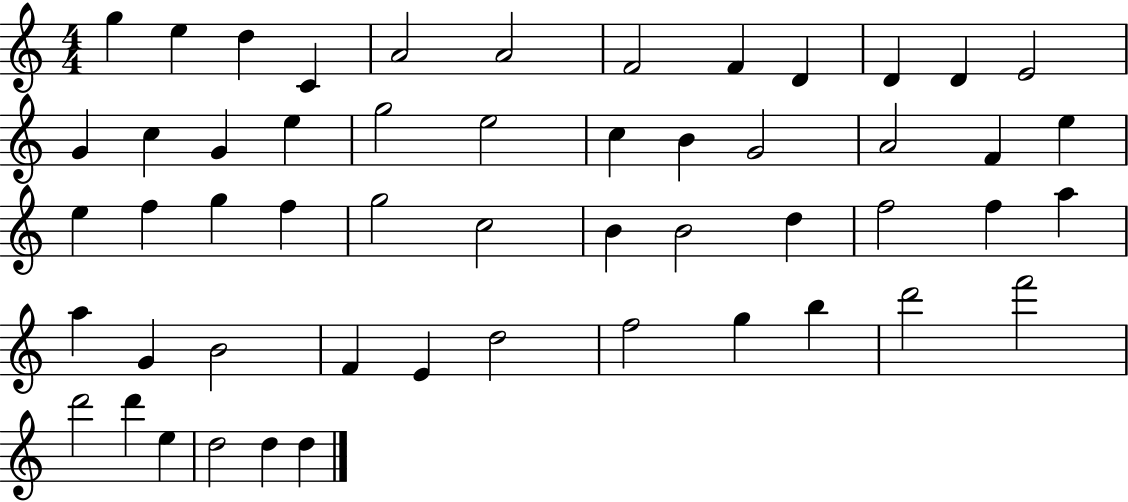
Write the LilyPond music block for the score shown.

{
  \clef treble
  \numericTimeSignature
  \time 4/4
  \key c \major
  g''4 e''4 d''4 c'4 | a'2 a'2 | f'2 f'4 d'4 | d'4 d'4 e'2 | \break g'4 c''4 g'4 e''4 | g''2 e''2 | c''4 b'4 g'2 | a'2 f'4 e''4 | \break e''4 f''4 g''4 f''4 | g''2 c''2 | b'4 b'2 d''4 | f''2 f''4 a''4 | \break a''4 g'4 b'2 | f'4 e'4 d''2 | f''2 g''4 b''4 | d'''2 f'''2 | \break d'''2 d'''4 e''4 | d''2 d''4 d''4 | \bar "|."
}